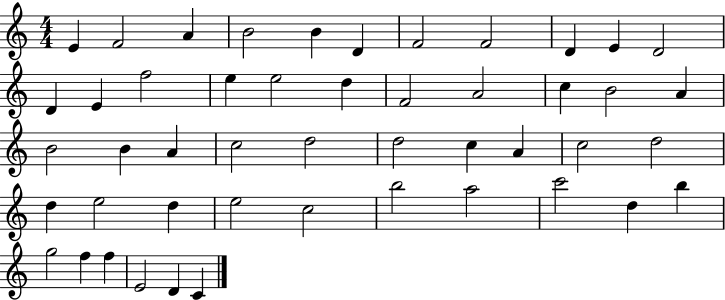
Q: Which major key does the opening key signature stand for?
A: C major